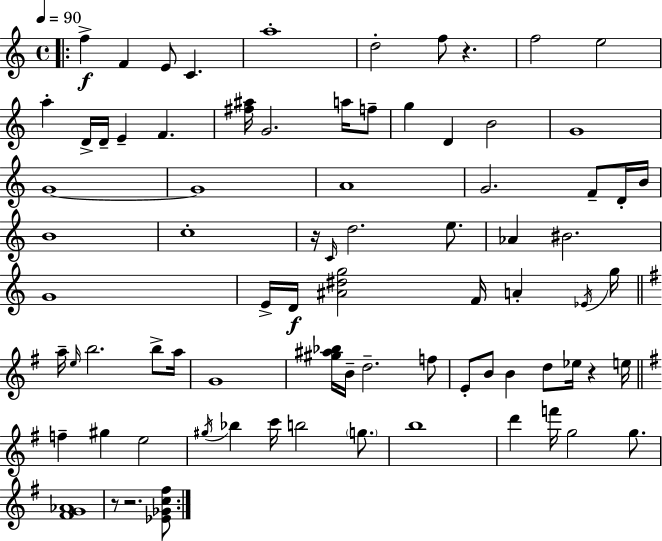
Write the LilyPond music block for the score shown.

{
  \clef treble
  \time 4/4
  \defaultTimeSignature
  \key a \minor
  \tempo 4 = 90
  \repeat volta 2 { \bar ".|:" f''4->\f f'4 e'8 c'4. | a''1-. | d''2-. f''8 r4. | f''2 e''2 | \break a''4-. d'16-> d'16-- e'4-- f'4. | <fis'' ais''>16 g'2. a''16 f''8-- | g''4 d'4 b'2 | g'1 | \break g'1~ | g'1 | a'1 | g'2. f'8-- d'16-. b'16 | \break b'1 | c''1-. | r16 \grace { c'16 } d''2. e''8. | aes'4 bis'2. | \break g'1 | e'16-> d'16\f <ais' dis'' g''>2 f'16 a'4-. \acciaccatura { ees'16 } g''16 | \bar "||" \break \key e \minor a''16-- \grace { e''16 } b''2. b''8-> a''16 | g'1 | <gis'' ais'' bes''>16 b'16-- d''2.-- f''8 | e'8-. b'8 b'4 d''8 ees''16 r4 e''16 | \break \bar "||" \break \key e \minor f''4-- gis''4 e''2 | \acciaccatura { gis''16 } bes''4 c'''16 b''2 \parenthesize g''8. | b''1 | d'''4 f'''16 g''2 g''8. | \break <fis' g' aes'>1 | r8 r2. <ees' ges' c'' fis''>8 | }
}